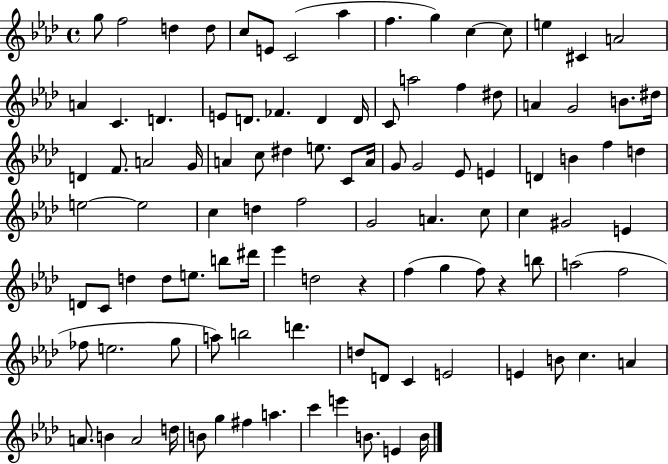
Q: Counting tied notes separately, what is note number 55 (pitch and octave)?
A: G4